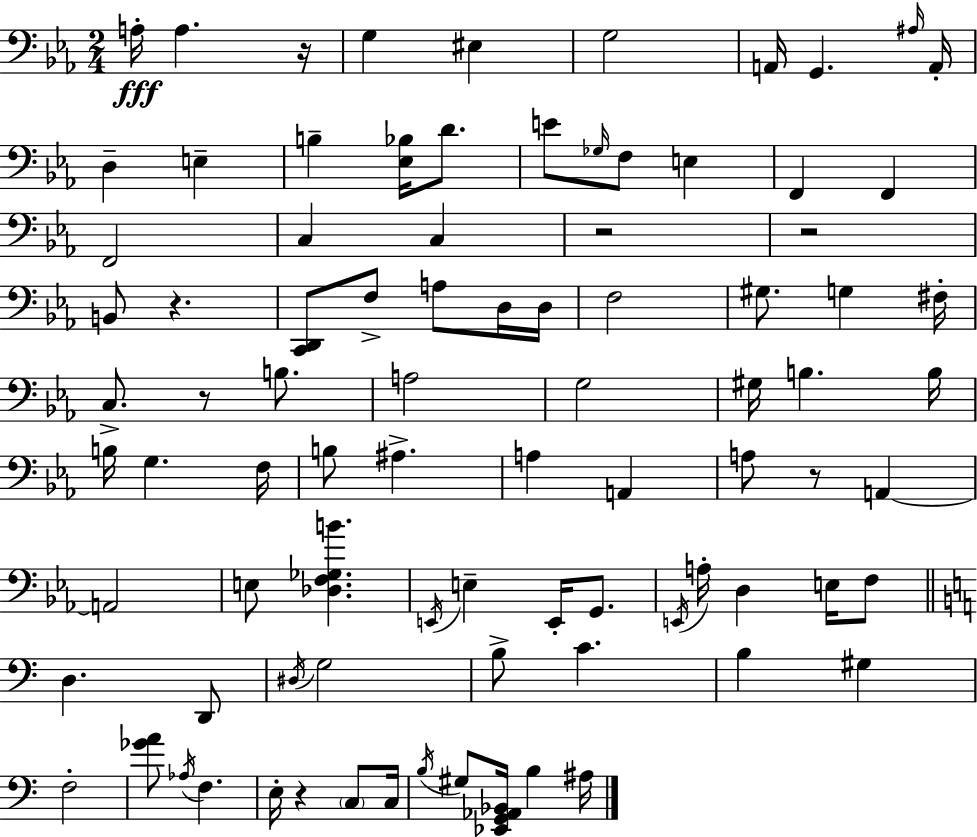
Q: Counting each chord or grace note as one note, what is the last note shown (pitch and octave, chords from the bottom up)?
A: A#3